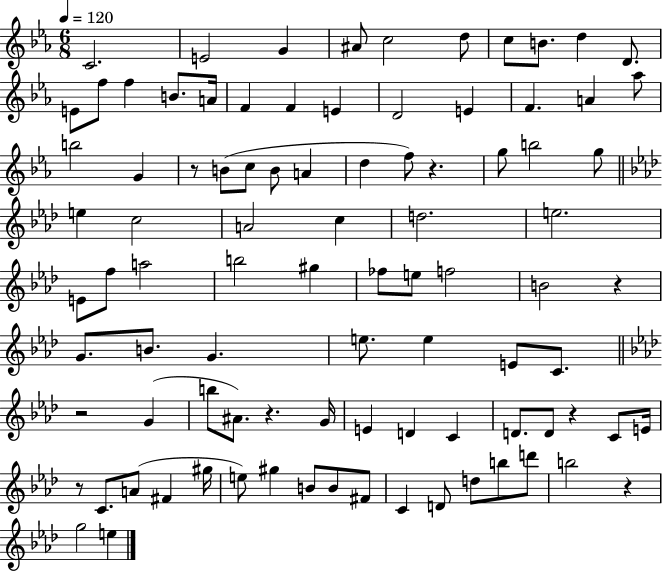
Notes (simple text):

C4/h. E4/h G4/q A#4/e C5/h D5/e C5/e B4/e. D5/q D4/e. E4/e F5/e F5/q B4/e. A4/s F4/q F4/q E4/q D4/h E4/q F4/q. A4/q Ab5/e B5/h G4/q R/e B4/e C5/e B4/e A4/q D5/q F5/e R/q. G5/e B5/h G5/e E5/q C5/h A4/h C5/q D5/h. E5/h. E4/e F5/e A5/h B5/h G#5/q Fb5/e E5/e F5/h B4/h R/q G4/e. B4/e. G4/q. E5/e. E5/q E4/e C4/e. R/h G4/q B5/e A#4/e. R/q. G4/s E4/q D4/q C4/q D4/e. D4/e R/q C4/e E4/s R/e C4/e. A4/e F#4/q G#5/s E5/e G#5/q B4/e B4/e F#4/e C4/q D4/e D5/e B5/e D6/e B5/h R/q G5/h E5/q